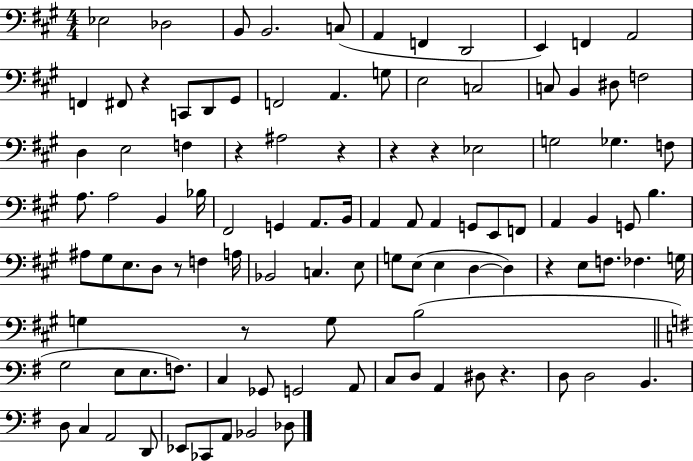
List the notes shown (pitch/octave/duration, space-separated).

Eb3/h Db3/h B2/e B2/h. C3/e A2/q F2/q D2/h E2/q F2/q A2/h F2/q F#2/e R/q C2/e D2/e G#2/e F2/h A2/q. G3/e E3/h C3/h C3/e B2/q D#3/e F3/h D3/q E3/h F3/q R/q A#3/h R/q R/q R/q Eb3/h G3/h Gb3/q. F3/e A3/e. A3/h B2/q Bb3/s F#2/h G2/q A2/e. B2/s A2/q A2/e A2/q G2/e E2/e F2/e A2/q B2/q G2/e B3/q. A#3/e G#3/e E3/e. D3/e R/e F3/q A3/s Bb2/h C3/q. E3/e G3/e E3/e E3/q D3/q D3/q R/q E3/e F3/e. Fb3/q. G3/s G3/q R/e G3/e B3/h G3/h E3/e E3/e. F3/e. C3/q Gb2/e G2/h A2/e C3/e D3/e A2/q D#3/e R/q. D3/e D3/h B2/q. D3/e C3/q A2/h D2/e Eb2/e Cb2/e A2/e Bb2/h Db3/e